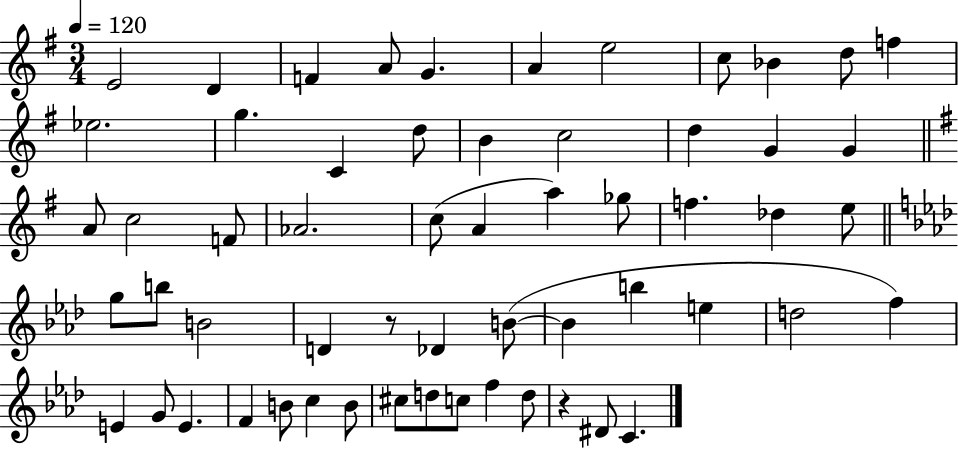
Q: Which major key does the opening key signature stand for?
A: G major